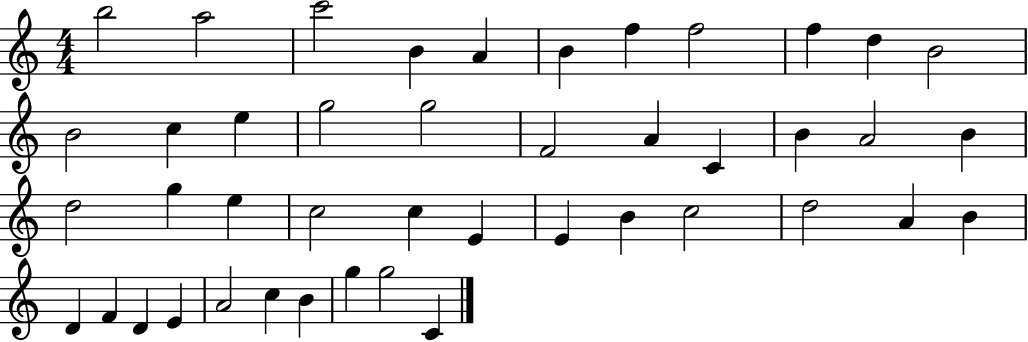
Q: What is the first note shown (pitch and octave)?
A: B5